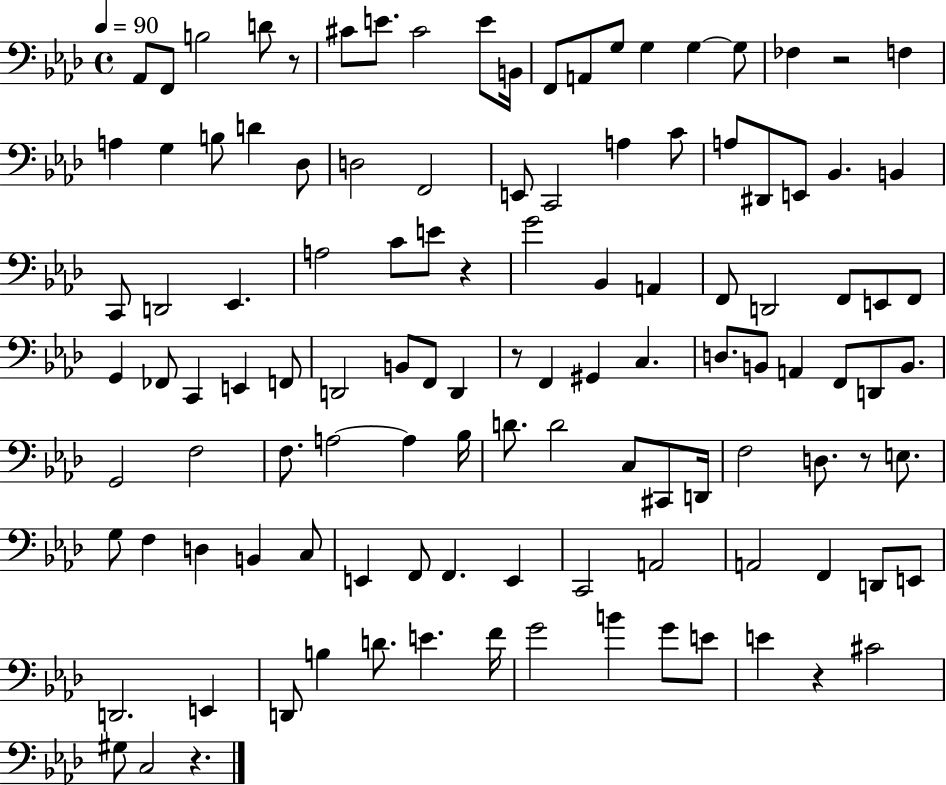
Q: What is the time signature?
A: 4/4